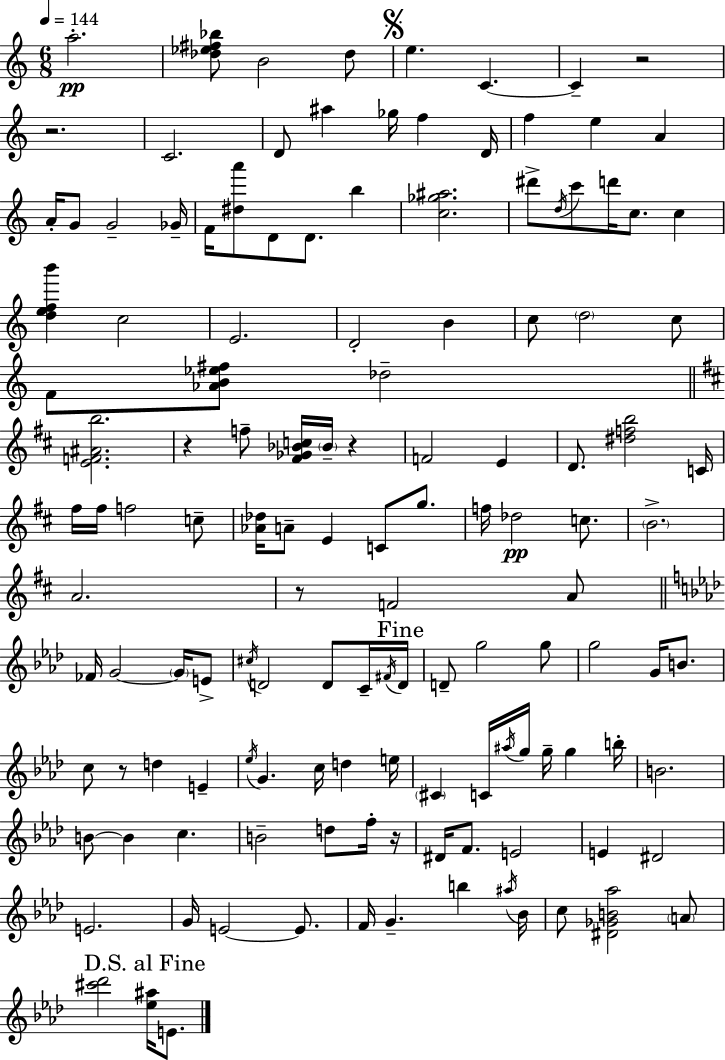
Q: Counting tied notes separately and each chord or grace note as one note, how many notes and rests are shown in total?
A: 133